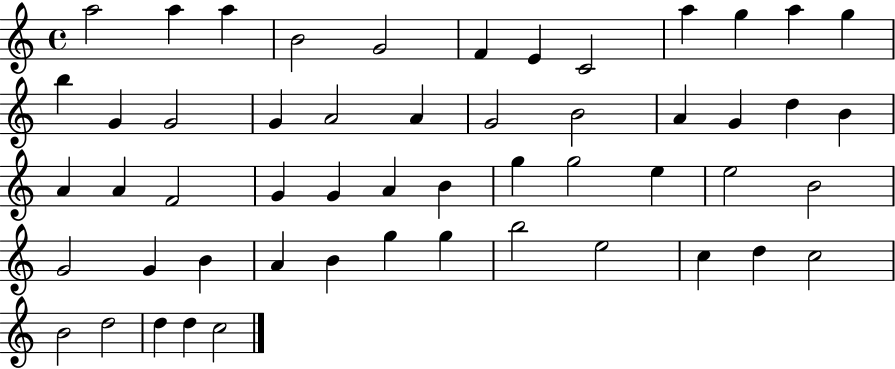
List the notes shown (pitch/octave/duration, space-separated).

A5/h A5/q A5/q B4/h G4/h F4/q E4/q C4/h A5/q G5/q A5/q G5/q B5/q G4/q G4/h G4/q A4/h A4/q G4/h B4/h A4/q G4/q D5/q B4/q A4/q A4/q F4/h G4/q G4/q A4/q B4/q G5/q G5/h E5/q E5/h B4/h G4/h G4/q B4/q A4/q B4/q G5/q G5/q B5/h E5/h C5/q D5/q C5/h B4/h D5/h D5/q D5/q C5/h